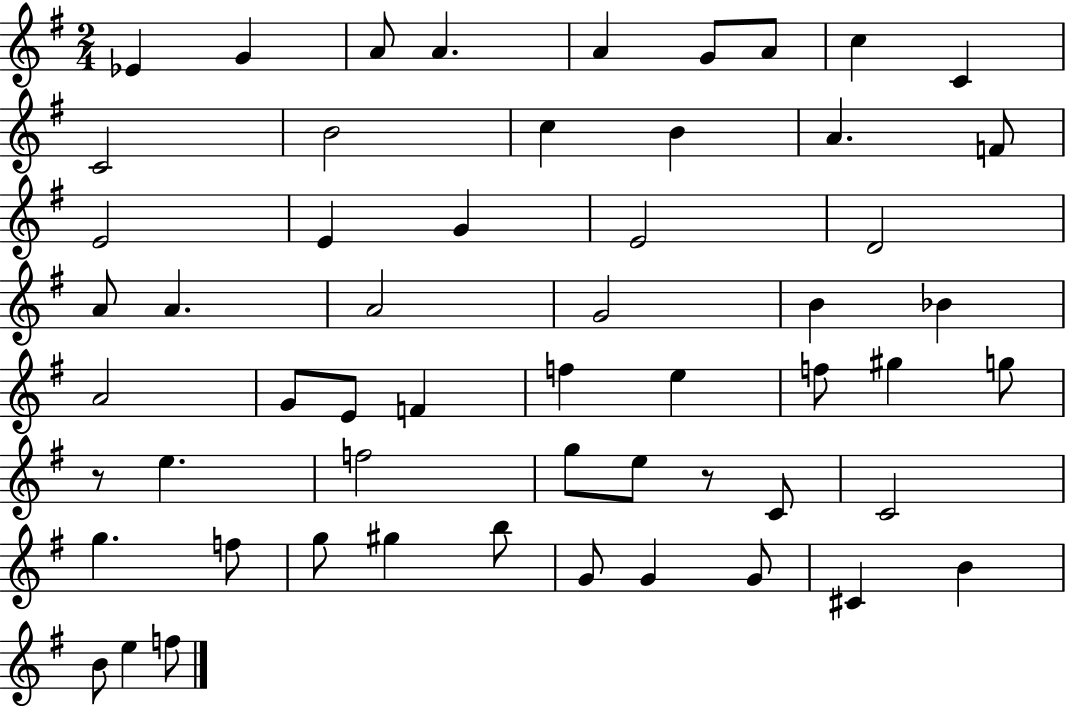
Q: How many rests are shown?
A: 2